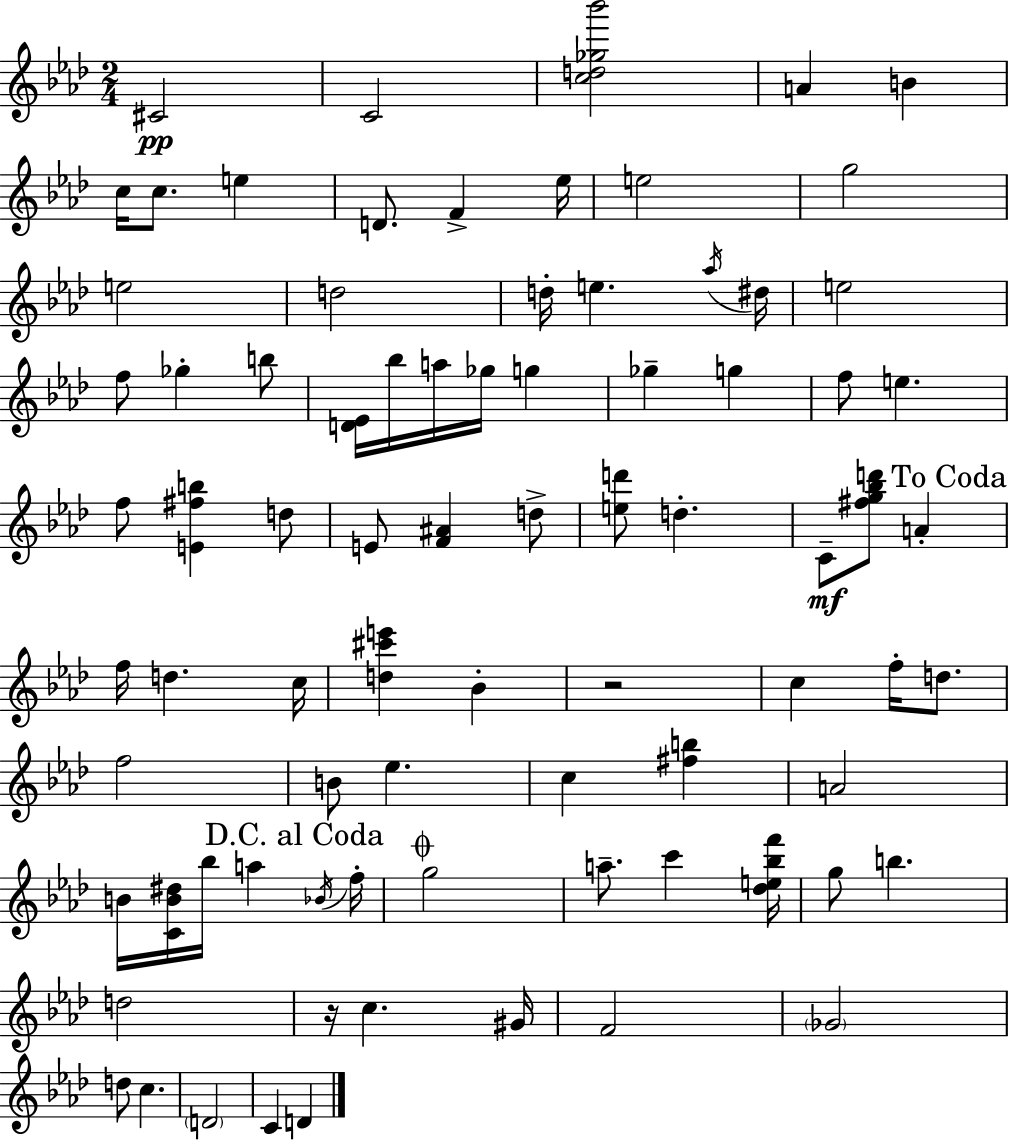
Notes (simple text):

C#4/h C4/h [C5,D5,Gb5,Bb6]/h A4/q B4/q C5/s C5/e. E5/q D4/e. F4/q Eb5/s E5/h G5/h E5/h D5/h D5/s E5/q. {Ab5/s} D#5/s E5/h F5/e Gb5/q B5/e [D4,Eb4]/s Bb5/s A5/s Gb5/s G5/q Gb5/q G5/q F5/e E5/q. F5/e [E4,F#5,B5]/q D5/e E4/e [F4,A#4]/q D5/e [E5,D6]/e D5/q. C4/e [F#5,G5,Bb5,D6]/e A4/q F5/s D5/q. C5/s [D5,C#6,E6]/q Bb4/q R/h C5/q F5/s D5/e. F5/h B4/e Eb5/q. C5/q [F#5,B5]/q A4/h B4/s [C4,B4,D#5]/s Bb5/s A5/q {Bb4/s} F5/s G5/h A5/e. C6/q [Db5,E5,Bb5,F6]/s G5/e B5/q. D5/h R/s C5/q. G#4/s F4/h Gb4/h D5/e C5/q. D4/h C4/q D4/q